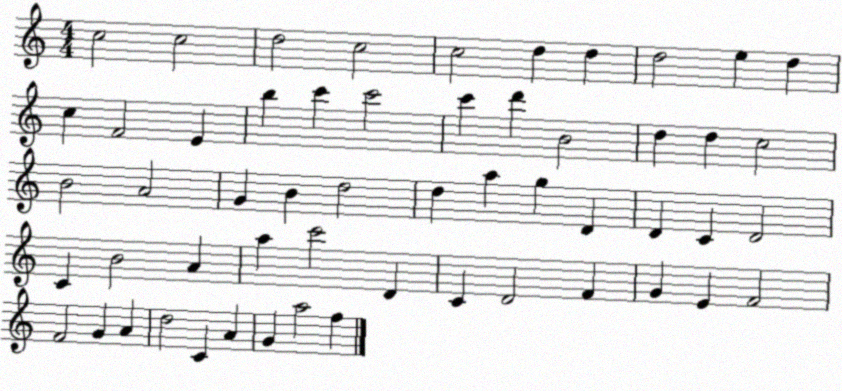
X:1
T:
M:4/4
L:1/8
K:C
c4 c4 | d4 c4 | c4 d2 d2 | d4 e2 d2 |
c2 F4 E2 | b2 c'2 c'4 | c'2 d'2 B4 | d2 d2 c4 |
B4 A4 | G2 B2 d4 | d2 a2 g2 D2 | D2 C2 D4 |
C2 B4 A2 | a2 c'4 D2 | C2 D4 F2 | G2 E2 F4 |
F4 G2 A2 | d4 C2 A2 | G2 a4 f2 |]